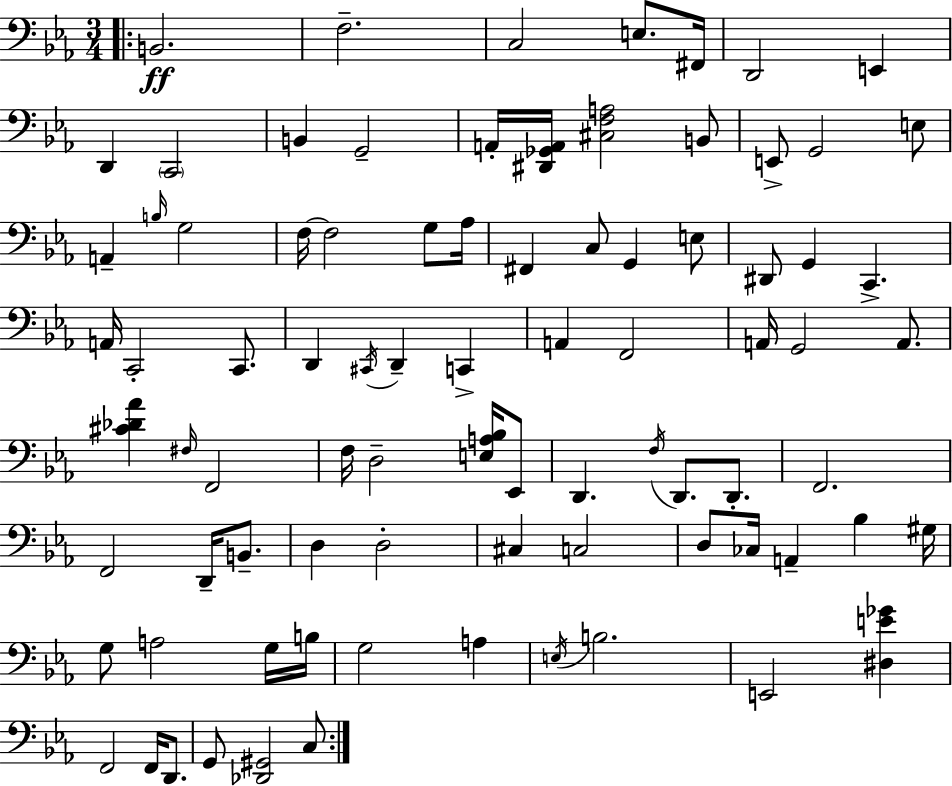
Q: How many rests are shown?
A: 0